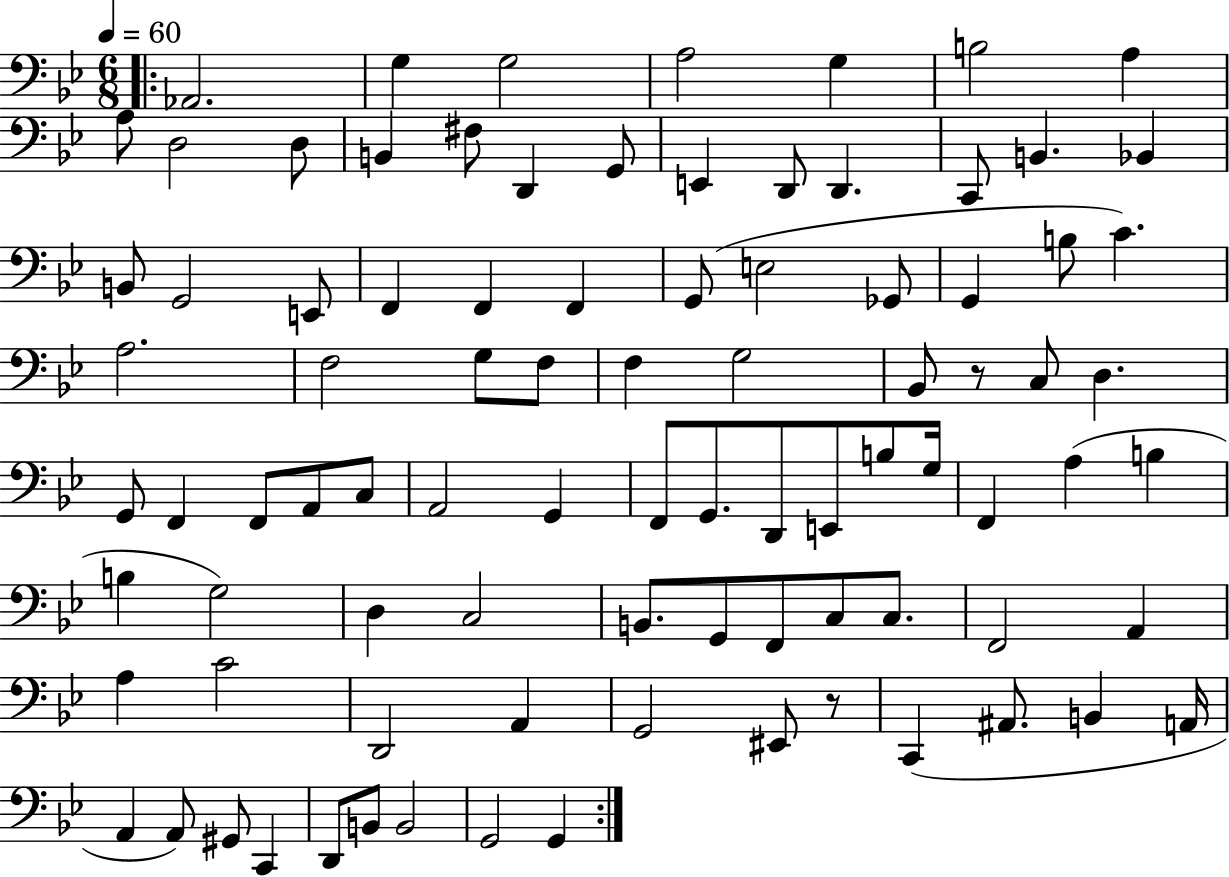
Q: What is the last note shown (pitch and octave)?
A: G2